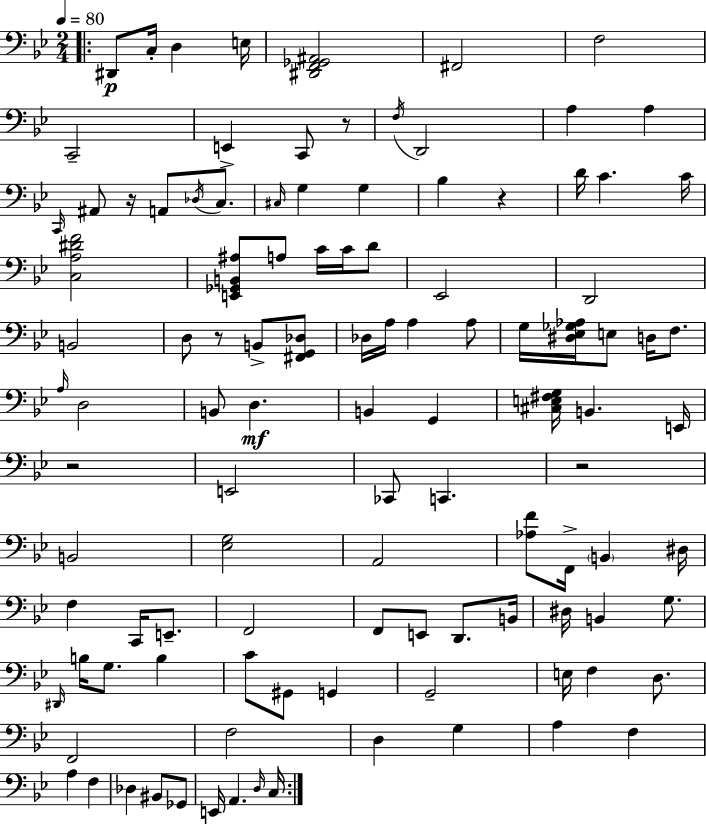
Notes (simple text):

D#2/e C3/s D3/q E3/s [D#2,F2,Gb2,A#2]/h F#2/h F3/h C2/h E2/q C2/e R/e {F3/s} D2/h A3/q A3/q {C2/s} A#2/e R/s A2/e {Db3/s} C3/e. {C#3/s} G3/q G3/q Bb3/q R/q D4/s C4/q. C4/s [C3,A3,D#4,F4]/h [E2,Gb2,B2,A#3]/e A3/e C4/s C4/s D4/e Eb2/h D2/h B2/h D3/e R/e B2/e [F#2,G2,Db3]/e Db3/s A3/s A3/q A3/e G3/s [D#3,Eb3,Gb3,Ab3]/s E3/e D3/s F3/e. {A3/s} D3/h B2/e D3/q. B2/q G2/q [C#3,E3,F#3,G3]/s B2/q. E2/s R/h E2/h Cb2/e C2/q. R/h B2/h [Eb3,G3]/h A2/h [Ab3,F4]/e F2/s B2/q D#3/s F3/q C2/s E2/e. F2/h F2/e E2/e D2/e. B2/s D#3/s B2/q G3/e. {D#2/s} B3/s G3/e. B3/q C4/e G#2/e G2/q G2/h E3/s F3/q D3/e. F2/h F3/h D3/q G3/q A3/q F3/q A3/q F3/q Db3/q B#2/e Gb2/e E2/s A2/q. {D3/s} C3/s